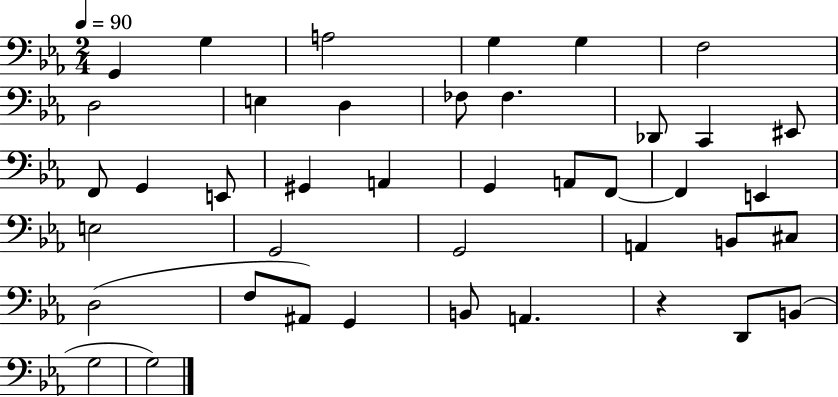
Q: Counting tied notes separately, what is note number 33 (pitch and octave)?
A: A#2